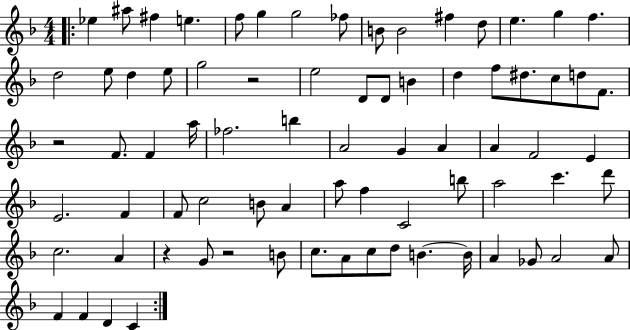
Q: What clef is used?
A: treble